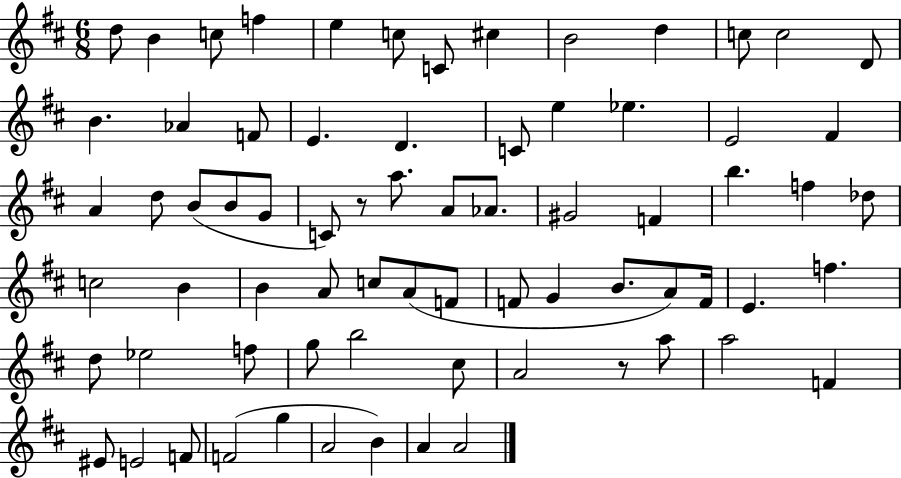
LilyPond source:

{
  \clef treble
  \numericTimeSignature
  \time 6/8
  \key d \major
  d''8 b'4 c''8 f''4 | e''4 c''8 c'8 cis''4 | b'2 d''4 | c''8 c''2 d'8 | \break b'4. aes'4 f'8 | e'4. d'4. | c'8 e''4 ees''4. | e'2 fis'4 | \break a'4 d''8 b'8( b'8 g'8 | c'8) r8 a''8. a'8 aes'8. | gis'2 f'4 | b''4. f''4 des''8 | \break c''2 b'4 | b'4 a'8 c''8 a'8( f'8 | f'8 g'4 b'8. a'8) f'16 | e'4. f''4. | \break d''8 ees''2 f''8 | g''8 b''2 cis''8 | a'2 r8 a''8 | a''2 f'4 | \break eis'8 e'2 f'8 | f'2( g''4 | a'2 b'4) | a'4 a'2 | \break \bar "|."
}